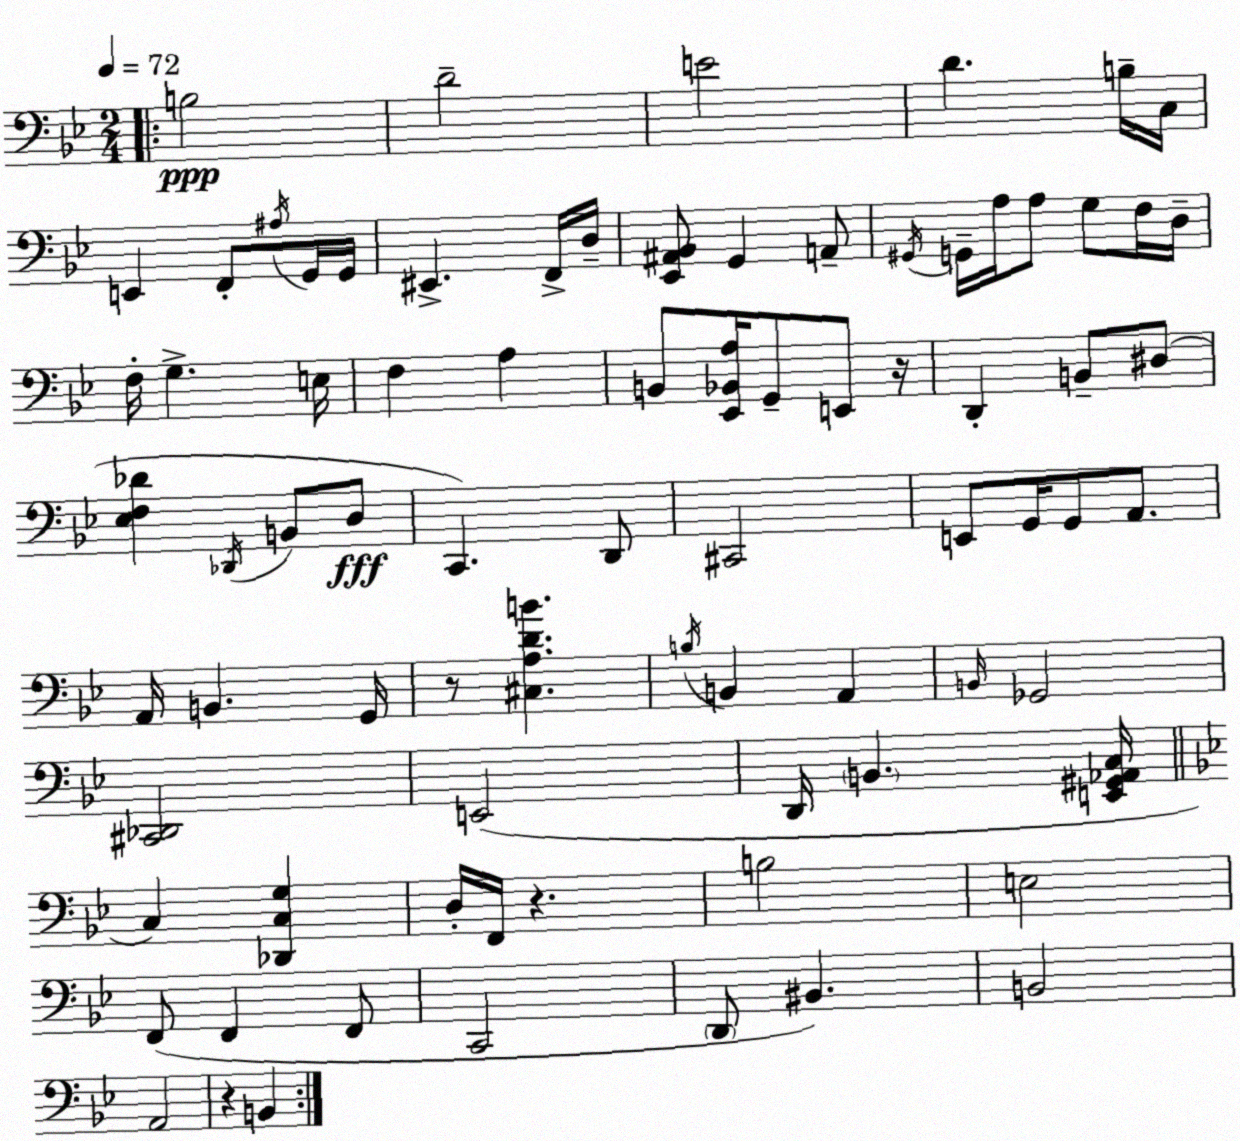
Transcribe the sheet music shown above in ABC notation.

X:1
T:
M:2/4
L:1/8
Q:1/4=72
K:Bb clef=bass
|: !ppp!=B,4 | !tenuto!D4 | =E4 | D3 !tenuto!=B,/2 C,/2 |
=E,,2 .F,, {/^A,/2} G,,/2 G,,/2 | !accent!^E,,3 !accent!F,,/2 !tenuto!D,/2 | [E,,^A,,B,,] G,,2 !tenuto!=A,, | {/^G,,/2} !tenuto!=G,,/2 A,/2 A, =G, F,/2 !tenuto!D,/2 |
.F,/2 !accent!G,3 =E,/2 | F,2 A,2 | =B,, [E,,_B,,A,]/2 !tenuto!G,, =E,, z/2 | .D,,2 !tenuto!=B,, (^D, |
[E,F,_D]2 {/_D,,/2} =B,, !fff!=D, | C,,3) D,, | ^C,,4 | =E,, G,,/2 G,, A,,3/2 |
A,,/2 =B,,3 G,,/2 | z [^C,A,D=B]3 | {/=B,/2} =B,,2 A,,2 | {=B,,/2} _G,,4 |
[^C,,_D,,]4 | (=E,,4 | D,,/2 =B,,3 [=E,,^G,,_A,,C,]/2 ||
K:Bb clef=bass
C,2) [_D,,C,G,]2 | .D,/2 F,,/2 z3 | =B,4 | =E,4 |
(F,, F,,2 F,, | C,,4 | D,, ^B,,3) | =B,,4 |
A,,4 | z2 =B,,2 :|